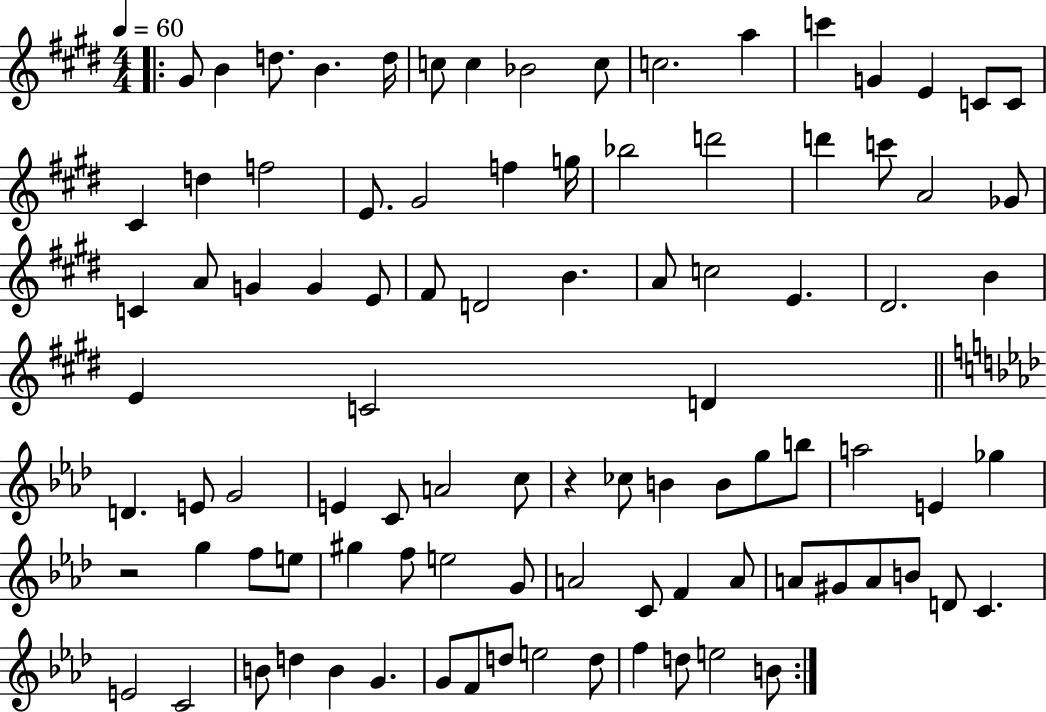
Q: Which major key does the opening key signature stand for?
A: E major